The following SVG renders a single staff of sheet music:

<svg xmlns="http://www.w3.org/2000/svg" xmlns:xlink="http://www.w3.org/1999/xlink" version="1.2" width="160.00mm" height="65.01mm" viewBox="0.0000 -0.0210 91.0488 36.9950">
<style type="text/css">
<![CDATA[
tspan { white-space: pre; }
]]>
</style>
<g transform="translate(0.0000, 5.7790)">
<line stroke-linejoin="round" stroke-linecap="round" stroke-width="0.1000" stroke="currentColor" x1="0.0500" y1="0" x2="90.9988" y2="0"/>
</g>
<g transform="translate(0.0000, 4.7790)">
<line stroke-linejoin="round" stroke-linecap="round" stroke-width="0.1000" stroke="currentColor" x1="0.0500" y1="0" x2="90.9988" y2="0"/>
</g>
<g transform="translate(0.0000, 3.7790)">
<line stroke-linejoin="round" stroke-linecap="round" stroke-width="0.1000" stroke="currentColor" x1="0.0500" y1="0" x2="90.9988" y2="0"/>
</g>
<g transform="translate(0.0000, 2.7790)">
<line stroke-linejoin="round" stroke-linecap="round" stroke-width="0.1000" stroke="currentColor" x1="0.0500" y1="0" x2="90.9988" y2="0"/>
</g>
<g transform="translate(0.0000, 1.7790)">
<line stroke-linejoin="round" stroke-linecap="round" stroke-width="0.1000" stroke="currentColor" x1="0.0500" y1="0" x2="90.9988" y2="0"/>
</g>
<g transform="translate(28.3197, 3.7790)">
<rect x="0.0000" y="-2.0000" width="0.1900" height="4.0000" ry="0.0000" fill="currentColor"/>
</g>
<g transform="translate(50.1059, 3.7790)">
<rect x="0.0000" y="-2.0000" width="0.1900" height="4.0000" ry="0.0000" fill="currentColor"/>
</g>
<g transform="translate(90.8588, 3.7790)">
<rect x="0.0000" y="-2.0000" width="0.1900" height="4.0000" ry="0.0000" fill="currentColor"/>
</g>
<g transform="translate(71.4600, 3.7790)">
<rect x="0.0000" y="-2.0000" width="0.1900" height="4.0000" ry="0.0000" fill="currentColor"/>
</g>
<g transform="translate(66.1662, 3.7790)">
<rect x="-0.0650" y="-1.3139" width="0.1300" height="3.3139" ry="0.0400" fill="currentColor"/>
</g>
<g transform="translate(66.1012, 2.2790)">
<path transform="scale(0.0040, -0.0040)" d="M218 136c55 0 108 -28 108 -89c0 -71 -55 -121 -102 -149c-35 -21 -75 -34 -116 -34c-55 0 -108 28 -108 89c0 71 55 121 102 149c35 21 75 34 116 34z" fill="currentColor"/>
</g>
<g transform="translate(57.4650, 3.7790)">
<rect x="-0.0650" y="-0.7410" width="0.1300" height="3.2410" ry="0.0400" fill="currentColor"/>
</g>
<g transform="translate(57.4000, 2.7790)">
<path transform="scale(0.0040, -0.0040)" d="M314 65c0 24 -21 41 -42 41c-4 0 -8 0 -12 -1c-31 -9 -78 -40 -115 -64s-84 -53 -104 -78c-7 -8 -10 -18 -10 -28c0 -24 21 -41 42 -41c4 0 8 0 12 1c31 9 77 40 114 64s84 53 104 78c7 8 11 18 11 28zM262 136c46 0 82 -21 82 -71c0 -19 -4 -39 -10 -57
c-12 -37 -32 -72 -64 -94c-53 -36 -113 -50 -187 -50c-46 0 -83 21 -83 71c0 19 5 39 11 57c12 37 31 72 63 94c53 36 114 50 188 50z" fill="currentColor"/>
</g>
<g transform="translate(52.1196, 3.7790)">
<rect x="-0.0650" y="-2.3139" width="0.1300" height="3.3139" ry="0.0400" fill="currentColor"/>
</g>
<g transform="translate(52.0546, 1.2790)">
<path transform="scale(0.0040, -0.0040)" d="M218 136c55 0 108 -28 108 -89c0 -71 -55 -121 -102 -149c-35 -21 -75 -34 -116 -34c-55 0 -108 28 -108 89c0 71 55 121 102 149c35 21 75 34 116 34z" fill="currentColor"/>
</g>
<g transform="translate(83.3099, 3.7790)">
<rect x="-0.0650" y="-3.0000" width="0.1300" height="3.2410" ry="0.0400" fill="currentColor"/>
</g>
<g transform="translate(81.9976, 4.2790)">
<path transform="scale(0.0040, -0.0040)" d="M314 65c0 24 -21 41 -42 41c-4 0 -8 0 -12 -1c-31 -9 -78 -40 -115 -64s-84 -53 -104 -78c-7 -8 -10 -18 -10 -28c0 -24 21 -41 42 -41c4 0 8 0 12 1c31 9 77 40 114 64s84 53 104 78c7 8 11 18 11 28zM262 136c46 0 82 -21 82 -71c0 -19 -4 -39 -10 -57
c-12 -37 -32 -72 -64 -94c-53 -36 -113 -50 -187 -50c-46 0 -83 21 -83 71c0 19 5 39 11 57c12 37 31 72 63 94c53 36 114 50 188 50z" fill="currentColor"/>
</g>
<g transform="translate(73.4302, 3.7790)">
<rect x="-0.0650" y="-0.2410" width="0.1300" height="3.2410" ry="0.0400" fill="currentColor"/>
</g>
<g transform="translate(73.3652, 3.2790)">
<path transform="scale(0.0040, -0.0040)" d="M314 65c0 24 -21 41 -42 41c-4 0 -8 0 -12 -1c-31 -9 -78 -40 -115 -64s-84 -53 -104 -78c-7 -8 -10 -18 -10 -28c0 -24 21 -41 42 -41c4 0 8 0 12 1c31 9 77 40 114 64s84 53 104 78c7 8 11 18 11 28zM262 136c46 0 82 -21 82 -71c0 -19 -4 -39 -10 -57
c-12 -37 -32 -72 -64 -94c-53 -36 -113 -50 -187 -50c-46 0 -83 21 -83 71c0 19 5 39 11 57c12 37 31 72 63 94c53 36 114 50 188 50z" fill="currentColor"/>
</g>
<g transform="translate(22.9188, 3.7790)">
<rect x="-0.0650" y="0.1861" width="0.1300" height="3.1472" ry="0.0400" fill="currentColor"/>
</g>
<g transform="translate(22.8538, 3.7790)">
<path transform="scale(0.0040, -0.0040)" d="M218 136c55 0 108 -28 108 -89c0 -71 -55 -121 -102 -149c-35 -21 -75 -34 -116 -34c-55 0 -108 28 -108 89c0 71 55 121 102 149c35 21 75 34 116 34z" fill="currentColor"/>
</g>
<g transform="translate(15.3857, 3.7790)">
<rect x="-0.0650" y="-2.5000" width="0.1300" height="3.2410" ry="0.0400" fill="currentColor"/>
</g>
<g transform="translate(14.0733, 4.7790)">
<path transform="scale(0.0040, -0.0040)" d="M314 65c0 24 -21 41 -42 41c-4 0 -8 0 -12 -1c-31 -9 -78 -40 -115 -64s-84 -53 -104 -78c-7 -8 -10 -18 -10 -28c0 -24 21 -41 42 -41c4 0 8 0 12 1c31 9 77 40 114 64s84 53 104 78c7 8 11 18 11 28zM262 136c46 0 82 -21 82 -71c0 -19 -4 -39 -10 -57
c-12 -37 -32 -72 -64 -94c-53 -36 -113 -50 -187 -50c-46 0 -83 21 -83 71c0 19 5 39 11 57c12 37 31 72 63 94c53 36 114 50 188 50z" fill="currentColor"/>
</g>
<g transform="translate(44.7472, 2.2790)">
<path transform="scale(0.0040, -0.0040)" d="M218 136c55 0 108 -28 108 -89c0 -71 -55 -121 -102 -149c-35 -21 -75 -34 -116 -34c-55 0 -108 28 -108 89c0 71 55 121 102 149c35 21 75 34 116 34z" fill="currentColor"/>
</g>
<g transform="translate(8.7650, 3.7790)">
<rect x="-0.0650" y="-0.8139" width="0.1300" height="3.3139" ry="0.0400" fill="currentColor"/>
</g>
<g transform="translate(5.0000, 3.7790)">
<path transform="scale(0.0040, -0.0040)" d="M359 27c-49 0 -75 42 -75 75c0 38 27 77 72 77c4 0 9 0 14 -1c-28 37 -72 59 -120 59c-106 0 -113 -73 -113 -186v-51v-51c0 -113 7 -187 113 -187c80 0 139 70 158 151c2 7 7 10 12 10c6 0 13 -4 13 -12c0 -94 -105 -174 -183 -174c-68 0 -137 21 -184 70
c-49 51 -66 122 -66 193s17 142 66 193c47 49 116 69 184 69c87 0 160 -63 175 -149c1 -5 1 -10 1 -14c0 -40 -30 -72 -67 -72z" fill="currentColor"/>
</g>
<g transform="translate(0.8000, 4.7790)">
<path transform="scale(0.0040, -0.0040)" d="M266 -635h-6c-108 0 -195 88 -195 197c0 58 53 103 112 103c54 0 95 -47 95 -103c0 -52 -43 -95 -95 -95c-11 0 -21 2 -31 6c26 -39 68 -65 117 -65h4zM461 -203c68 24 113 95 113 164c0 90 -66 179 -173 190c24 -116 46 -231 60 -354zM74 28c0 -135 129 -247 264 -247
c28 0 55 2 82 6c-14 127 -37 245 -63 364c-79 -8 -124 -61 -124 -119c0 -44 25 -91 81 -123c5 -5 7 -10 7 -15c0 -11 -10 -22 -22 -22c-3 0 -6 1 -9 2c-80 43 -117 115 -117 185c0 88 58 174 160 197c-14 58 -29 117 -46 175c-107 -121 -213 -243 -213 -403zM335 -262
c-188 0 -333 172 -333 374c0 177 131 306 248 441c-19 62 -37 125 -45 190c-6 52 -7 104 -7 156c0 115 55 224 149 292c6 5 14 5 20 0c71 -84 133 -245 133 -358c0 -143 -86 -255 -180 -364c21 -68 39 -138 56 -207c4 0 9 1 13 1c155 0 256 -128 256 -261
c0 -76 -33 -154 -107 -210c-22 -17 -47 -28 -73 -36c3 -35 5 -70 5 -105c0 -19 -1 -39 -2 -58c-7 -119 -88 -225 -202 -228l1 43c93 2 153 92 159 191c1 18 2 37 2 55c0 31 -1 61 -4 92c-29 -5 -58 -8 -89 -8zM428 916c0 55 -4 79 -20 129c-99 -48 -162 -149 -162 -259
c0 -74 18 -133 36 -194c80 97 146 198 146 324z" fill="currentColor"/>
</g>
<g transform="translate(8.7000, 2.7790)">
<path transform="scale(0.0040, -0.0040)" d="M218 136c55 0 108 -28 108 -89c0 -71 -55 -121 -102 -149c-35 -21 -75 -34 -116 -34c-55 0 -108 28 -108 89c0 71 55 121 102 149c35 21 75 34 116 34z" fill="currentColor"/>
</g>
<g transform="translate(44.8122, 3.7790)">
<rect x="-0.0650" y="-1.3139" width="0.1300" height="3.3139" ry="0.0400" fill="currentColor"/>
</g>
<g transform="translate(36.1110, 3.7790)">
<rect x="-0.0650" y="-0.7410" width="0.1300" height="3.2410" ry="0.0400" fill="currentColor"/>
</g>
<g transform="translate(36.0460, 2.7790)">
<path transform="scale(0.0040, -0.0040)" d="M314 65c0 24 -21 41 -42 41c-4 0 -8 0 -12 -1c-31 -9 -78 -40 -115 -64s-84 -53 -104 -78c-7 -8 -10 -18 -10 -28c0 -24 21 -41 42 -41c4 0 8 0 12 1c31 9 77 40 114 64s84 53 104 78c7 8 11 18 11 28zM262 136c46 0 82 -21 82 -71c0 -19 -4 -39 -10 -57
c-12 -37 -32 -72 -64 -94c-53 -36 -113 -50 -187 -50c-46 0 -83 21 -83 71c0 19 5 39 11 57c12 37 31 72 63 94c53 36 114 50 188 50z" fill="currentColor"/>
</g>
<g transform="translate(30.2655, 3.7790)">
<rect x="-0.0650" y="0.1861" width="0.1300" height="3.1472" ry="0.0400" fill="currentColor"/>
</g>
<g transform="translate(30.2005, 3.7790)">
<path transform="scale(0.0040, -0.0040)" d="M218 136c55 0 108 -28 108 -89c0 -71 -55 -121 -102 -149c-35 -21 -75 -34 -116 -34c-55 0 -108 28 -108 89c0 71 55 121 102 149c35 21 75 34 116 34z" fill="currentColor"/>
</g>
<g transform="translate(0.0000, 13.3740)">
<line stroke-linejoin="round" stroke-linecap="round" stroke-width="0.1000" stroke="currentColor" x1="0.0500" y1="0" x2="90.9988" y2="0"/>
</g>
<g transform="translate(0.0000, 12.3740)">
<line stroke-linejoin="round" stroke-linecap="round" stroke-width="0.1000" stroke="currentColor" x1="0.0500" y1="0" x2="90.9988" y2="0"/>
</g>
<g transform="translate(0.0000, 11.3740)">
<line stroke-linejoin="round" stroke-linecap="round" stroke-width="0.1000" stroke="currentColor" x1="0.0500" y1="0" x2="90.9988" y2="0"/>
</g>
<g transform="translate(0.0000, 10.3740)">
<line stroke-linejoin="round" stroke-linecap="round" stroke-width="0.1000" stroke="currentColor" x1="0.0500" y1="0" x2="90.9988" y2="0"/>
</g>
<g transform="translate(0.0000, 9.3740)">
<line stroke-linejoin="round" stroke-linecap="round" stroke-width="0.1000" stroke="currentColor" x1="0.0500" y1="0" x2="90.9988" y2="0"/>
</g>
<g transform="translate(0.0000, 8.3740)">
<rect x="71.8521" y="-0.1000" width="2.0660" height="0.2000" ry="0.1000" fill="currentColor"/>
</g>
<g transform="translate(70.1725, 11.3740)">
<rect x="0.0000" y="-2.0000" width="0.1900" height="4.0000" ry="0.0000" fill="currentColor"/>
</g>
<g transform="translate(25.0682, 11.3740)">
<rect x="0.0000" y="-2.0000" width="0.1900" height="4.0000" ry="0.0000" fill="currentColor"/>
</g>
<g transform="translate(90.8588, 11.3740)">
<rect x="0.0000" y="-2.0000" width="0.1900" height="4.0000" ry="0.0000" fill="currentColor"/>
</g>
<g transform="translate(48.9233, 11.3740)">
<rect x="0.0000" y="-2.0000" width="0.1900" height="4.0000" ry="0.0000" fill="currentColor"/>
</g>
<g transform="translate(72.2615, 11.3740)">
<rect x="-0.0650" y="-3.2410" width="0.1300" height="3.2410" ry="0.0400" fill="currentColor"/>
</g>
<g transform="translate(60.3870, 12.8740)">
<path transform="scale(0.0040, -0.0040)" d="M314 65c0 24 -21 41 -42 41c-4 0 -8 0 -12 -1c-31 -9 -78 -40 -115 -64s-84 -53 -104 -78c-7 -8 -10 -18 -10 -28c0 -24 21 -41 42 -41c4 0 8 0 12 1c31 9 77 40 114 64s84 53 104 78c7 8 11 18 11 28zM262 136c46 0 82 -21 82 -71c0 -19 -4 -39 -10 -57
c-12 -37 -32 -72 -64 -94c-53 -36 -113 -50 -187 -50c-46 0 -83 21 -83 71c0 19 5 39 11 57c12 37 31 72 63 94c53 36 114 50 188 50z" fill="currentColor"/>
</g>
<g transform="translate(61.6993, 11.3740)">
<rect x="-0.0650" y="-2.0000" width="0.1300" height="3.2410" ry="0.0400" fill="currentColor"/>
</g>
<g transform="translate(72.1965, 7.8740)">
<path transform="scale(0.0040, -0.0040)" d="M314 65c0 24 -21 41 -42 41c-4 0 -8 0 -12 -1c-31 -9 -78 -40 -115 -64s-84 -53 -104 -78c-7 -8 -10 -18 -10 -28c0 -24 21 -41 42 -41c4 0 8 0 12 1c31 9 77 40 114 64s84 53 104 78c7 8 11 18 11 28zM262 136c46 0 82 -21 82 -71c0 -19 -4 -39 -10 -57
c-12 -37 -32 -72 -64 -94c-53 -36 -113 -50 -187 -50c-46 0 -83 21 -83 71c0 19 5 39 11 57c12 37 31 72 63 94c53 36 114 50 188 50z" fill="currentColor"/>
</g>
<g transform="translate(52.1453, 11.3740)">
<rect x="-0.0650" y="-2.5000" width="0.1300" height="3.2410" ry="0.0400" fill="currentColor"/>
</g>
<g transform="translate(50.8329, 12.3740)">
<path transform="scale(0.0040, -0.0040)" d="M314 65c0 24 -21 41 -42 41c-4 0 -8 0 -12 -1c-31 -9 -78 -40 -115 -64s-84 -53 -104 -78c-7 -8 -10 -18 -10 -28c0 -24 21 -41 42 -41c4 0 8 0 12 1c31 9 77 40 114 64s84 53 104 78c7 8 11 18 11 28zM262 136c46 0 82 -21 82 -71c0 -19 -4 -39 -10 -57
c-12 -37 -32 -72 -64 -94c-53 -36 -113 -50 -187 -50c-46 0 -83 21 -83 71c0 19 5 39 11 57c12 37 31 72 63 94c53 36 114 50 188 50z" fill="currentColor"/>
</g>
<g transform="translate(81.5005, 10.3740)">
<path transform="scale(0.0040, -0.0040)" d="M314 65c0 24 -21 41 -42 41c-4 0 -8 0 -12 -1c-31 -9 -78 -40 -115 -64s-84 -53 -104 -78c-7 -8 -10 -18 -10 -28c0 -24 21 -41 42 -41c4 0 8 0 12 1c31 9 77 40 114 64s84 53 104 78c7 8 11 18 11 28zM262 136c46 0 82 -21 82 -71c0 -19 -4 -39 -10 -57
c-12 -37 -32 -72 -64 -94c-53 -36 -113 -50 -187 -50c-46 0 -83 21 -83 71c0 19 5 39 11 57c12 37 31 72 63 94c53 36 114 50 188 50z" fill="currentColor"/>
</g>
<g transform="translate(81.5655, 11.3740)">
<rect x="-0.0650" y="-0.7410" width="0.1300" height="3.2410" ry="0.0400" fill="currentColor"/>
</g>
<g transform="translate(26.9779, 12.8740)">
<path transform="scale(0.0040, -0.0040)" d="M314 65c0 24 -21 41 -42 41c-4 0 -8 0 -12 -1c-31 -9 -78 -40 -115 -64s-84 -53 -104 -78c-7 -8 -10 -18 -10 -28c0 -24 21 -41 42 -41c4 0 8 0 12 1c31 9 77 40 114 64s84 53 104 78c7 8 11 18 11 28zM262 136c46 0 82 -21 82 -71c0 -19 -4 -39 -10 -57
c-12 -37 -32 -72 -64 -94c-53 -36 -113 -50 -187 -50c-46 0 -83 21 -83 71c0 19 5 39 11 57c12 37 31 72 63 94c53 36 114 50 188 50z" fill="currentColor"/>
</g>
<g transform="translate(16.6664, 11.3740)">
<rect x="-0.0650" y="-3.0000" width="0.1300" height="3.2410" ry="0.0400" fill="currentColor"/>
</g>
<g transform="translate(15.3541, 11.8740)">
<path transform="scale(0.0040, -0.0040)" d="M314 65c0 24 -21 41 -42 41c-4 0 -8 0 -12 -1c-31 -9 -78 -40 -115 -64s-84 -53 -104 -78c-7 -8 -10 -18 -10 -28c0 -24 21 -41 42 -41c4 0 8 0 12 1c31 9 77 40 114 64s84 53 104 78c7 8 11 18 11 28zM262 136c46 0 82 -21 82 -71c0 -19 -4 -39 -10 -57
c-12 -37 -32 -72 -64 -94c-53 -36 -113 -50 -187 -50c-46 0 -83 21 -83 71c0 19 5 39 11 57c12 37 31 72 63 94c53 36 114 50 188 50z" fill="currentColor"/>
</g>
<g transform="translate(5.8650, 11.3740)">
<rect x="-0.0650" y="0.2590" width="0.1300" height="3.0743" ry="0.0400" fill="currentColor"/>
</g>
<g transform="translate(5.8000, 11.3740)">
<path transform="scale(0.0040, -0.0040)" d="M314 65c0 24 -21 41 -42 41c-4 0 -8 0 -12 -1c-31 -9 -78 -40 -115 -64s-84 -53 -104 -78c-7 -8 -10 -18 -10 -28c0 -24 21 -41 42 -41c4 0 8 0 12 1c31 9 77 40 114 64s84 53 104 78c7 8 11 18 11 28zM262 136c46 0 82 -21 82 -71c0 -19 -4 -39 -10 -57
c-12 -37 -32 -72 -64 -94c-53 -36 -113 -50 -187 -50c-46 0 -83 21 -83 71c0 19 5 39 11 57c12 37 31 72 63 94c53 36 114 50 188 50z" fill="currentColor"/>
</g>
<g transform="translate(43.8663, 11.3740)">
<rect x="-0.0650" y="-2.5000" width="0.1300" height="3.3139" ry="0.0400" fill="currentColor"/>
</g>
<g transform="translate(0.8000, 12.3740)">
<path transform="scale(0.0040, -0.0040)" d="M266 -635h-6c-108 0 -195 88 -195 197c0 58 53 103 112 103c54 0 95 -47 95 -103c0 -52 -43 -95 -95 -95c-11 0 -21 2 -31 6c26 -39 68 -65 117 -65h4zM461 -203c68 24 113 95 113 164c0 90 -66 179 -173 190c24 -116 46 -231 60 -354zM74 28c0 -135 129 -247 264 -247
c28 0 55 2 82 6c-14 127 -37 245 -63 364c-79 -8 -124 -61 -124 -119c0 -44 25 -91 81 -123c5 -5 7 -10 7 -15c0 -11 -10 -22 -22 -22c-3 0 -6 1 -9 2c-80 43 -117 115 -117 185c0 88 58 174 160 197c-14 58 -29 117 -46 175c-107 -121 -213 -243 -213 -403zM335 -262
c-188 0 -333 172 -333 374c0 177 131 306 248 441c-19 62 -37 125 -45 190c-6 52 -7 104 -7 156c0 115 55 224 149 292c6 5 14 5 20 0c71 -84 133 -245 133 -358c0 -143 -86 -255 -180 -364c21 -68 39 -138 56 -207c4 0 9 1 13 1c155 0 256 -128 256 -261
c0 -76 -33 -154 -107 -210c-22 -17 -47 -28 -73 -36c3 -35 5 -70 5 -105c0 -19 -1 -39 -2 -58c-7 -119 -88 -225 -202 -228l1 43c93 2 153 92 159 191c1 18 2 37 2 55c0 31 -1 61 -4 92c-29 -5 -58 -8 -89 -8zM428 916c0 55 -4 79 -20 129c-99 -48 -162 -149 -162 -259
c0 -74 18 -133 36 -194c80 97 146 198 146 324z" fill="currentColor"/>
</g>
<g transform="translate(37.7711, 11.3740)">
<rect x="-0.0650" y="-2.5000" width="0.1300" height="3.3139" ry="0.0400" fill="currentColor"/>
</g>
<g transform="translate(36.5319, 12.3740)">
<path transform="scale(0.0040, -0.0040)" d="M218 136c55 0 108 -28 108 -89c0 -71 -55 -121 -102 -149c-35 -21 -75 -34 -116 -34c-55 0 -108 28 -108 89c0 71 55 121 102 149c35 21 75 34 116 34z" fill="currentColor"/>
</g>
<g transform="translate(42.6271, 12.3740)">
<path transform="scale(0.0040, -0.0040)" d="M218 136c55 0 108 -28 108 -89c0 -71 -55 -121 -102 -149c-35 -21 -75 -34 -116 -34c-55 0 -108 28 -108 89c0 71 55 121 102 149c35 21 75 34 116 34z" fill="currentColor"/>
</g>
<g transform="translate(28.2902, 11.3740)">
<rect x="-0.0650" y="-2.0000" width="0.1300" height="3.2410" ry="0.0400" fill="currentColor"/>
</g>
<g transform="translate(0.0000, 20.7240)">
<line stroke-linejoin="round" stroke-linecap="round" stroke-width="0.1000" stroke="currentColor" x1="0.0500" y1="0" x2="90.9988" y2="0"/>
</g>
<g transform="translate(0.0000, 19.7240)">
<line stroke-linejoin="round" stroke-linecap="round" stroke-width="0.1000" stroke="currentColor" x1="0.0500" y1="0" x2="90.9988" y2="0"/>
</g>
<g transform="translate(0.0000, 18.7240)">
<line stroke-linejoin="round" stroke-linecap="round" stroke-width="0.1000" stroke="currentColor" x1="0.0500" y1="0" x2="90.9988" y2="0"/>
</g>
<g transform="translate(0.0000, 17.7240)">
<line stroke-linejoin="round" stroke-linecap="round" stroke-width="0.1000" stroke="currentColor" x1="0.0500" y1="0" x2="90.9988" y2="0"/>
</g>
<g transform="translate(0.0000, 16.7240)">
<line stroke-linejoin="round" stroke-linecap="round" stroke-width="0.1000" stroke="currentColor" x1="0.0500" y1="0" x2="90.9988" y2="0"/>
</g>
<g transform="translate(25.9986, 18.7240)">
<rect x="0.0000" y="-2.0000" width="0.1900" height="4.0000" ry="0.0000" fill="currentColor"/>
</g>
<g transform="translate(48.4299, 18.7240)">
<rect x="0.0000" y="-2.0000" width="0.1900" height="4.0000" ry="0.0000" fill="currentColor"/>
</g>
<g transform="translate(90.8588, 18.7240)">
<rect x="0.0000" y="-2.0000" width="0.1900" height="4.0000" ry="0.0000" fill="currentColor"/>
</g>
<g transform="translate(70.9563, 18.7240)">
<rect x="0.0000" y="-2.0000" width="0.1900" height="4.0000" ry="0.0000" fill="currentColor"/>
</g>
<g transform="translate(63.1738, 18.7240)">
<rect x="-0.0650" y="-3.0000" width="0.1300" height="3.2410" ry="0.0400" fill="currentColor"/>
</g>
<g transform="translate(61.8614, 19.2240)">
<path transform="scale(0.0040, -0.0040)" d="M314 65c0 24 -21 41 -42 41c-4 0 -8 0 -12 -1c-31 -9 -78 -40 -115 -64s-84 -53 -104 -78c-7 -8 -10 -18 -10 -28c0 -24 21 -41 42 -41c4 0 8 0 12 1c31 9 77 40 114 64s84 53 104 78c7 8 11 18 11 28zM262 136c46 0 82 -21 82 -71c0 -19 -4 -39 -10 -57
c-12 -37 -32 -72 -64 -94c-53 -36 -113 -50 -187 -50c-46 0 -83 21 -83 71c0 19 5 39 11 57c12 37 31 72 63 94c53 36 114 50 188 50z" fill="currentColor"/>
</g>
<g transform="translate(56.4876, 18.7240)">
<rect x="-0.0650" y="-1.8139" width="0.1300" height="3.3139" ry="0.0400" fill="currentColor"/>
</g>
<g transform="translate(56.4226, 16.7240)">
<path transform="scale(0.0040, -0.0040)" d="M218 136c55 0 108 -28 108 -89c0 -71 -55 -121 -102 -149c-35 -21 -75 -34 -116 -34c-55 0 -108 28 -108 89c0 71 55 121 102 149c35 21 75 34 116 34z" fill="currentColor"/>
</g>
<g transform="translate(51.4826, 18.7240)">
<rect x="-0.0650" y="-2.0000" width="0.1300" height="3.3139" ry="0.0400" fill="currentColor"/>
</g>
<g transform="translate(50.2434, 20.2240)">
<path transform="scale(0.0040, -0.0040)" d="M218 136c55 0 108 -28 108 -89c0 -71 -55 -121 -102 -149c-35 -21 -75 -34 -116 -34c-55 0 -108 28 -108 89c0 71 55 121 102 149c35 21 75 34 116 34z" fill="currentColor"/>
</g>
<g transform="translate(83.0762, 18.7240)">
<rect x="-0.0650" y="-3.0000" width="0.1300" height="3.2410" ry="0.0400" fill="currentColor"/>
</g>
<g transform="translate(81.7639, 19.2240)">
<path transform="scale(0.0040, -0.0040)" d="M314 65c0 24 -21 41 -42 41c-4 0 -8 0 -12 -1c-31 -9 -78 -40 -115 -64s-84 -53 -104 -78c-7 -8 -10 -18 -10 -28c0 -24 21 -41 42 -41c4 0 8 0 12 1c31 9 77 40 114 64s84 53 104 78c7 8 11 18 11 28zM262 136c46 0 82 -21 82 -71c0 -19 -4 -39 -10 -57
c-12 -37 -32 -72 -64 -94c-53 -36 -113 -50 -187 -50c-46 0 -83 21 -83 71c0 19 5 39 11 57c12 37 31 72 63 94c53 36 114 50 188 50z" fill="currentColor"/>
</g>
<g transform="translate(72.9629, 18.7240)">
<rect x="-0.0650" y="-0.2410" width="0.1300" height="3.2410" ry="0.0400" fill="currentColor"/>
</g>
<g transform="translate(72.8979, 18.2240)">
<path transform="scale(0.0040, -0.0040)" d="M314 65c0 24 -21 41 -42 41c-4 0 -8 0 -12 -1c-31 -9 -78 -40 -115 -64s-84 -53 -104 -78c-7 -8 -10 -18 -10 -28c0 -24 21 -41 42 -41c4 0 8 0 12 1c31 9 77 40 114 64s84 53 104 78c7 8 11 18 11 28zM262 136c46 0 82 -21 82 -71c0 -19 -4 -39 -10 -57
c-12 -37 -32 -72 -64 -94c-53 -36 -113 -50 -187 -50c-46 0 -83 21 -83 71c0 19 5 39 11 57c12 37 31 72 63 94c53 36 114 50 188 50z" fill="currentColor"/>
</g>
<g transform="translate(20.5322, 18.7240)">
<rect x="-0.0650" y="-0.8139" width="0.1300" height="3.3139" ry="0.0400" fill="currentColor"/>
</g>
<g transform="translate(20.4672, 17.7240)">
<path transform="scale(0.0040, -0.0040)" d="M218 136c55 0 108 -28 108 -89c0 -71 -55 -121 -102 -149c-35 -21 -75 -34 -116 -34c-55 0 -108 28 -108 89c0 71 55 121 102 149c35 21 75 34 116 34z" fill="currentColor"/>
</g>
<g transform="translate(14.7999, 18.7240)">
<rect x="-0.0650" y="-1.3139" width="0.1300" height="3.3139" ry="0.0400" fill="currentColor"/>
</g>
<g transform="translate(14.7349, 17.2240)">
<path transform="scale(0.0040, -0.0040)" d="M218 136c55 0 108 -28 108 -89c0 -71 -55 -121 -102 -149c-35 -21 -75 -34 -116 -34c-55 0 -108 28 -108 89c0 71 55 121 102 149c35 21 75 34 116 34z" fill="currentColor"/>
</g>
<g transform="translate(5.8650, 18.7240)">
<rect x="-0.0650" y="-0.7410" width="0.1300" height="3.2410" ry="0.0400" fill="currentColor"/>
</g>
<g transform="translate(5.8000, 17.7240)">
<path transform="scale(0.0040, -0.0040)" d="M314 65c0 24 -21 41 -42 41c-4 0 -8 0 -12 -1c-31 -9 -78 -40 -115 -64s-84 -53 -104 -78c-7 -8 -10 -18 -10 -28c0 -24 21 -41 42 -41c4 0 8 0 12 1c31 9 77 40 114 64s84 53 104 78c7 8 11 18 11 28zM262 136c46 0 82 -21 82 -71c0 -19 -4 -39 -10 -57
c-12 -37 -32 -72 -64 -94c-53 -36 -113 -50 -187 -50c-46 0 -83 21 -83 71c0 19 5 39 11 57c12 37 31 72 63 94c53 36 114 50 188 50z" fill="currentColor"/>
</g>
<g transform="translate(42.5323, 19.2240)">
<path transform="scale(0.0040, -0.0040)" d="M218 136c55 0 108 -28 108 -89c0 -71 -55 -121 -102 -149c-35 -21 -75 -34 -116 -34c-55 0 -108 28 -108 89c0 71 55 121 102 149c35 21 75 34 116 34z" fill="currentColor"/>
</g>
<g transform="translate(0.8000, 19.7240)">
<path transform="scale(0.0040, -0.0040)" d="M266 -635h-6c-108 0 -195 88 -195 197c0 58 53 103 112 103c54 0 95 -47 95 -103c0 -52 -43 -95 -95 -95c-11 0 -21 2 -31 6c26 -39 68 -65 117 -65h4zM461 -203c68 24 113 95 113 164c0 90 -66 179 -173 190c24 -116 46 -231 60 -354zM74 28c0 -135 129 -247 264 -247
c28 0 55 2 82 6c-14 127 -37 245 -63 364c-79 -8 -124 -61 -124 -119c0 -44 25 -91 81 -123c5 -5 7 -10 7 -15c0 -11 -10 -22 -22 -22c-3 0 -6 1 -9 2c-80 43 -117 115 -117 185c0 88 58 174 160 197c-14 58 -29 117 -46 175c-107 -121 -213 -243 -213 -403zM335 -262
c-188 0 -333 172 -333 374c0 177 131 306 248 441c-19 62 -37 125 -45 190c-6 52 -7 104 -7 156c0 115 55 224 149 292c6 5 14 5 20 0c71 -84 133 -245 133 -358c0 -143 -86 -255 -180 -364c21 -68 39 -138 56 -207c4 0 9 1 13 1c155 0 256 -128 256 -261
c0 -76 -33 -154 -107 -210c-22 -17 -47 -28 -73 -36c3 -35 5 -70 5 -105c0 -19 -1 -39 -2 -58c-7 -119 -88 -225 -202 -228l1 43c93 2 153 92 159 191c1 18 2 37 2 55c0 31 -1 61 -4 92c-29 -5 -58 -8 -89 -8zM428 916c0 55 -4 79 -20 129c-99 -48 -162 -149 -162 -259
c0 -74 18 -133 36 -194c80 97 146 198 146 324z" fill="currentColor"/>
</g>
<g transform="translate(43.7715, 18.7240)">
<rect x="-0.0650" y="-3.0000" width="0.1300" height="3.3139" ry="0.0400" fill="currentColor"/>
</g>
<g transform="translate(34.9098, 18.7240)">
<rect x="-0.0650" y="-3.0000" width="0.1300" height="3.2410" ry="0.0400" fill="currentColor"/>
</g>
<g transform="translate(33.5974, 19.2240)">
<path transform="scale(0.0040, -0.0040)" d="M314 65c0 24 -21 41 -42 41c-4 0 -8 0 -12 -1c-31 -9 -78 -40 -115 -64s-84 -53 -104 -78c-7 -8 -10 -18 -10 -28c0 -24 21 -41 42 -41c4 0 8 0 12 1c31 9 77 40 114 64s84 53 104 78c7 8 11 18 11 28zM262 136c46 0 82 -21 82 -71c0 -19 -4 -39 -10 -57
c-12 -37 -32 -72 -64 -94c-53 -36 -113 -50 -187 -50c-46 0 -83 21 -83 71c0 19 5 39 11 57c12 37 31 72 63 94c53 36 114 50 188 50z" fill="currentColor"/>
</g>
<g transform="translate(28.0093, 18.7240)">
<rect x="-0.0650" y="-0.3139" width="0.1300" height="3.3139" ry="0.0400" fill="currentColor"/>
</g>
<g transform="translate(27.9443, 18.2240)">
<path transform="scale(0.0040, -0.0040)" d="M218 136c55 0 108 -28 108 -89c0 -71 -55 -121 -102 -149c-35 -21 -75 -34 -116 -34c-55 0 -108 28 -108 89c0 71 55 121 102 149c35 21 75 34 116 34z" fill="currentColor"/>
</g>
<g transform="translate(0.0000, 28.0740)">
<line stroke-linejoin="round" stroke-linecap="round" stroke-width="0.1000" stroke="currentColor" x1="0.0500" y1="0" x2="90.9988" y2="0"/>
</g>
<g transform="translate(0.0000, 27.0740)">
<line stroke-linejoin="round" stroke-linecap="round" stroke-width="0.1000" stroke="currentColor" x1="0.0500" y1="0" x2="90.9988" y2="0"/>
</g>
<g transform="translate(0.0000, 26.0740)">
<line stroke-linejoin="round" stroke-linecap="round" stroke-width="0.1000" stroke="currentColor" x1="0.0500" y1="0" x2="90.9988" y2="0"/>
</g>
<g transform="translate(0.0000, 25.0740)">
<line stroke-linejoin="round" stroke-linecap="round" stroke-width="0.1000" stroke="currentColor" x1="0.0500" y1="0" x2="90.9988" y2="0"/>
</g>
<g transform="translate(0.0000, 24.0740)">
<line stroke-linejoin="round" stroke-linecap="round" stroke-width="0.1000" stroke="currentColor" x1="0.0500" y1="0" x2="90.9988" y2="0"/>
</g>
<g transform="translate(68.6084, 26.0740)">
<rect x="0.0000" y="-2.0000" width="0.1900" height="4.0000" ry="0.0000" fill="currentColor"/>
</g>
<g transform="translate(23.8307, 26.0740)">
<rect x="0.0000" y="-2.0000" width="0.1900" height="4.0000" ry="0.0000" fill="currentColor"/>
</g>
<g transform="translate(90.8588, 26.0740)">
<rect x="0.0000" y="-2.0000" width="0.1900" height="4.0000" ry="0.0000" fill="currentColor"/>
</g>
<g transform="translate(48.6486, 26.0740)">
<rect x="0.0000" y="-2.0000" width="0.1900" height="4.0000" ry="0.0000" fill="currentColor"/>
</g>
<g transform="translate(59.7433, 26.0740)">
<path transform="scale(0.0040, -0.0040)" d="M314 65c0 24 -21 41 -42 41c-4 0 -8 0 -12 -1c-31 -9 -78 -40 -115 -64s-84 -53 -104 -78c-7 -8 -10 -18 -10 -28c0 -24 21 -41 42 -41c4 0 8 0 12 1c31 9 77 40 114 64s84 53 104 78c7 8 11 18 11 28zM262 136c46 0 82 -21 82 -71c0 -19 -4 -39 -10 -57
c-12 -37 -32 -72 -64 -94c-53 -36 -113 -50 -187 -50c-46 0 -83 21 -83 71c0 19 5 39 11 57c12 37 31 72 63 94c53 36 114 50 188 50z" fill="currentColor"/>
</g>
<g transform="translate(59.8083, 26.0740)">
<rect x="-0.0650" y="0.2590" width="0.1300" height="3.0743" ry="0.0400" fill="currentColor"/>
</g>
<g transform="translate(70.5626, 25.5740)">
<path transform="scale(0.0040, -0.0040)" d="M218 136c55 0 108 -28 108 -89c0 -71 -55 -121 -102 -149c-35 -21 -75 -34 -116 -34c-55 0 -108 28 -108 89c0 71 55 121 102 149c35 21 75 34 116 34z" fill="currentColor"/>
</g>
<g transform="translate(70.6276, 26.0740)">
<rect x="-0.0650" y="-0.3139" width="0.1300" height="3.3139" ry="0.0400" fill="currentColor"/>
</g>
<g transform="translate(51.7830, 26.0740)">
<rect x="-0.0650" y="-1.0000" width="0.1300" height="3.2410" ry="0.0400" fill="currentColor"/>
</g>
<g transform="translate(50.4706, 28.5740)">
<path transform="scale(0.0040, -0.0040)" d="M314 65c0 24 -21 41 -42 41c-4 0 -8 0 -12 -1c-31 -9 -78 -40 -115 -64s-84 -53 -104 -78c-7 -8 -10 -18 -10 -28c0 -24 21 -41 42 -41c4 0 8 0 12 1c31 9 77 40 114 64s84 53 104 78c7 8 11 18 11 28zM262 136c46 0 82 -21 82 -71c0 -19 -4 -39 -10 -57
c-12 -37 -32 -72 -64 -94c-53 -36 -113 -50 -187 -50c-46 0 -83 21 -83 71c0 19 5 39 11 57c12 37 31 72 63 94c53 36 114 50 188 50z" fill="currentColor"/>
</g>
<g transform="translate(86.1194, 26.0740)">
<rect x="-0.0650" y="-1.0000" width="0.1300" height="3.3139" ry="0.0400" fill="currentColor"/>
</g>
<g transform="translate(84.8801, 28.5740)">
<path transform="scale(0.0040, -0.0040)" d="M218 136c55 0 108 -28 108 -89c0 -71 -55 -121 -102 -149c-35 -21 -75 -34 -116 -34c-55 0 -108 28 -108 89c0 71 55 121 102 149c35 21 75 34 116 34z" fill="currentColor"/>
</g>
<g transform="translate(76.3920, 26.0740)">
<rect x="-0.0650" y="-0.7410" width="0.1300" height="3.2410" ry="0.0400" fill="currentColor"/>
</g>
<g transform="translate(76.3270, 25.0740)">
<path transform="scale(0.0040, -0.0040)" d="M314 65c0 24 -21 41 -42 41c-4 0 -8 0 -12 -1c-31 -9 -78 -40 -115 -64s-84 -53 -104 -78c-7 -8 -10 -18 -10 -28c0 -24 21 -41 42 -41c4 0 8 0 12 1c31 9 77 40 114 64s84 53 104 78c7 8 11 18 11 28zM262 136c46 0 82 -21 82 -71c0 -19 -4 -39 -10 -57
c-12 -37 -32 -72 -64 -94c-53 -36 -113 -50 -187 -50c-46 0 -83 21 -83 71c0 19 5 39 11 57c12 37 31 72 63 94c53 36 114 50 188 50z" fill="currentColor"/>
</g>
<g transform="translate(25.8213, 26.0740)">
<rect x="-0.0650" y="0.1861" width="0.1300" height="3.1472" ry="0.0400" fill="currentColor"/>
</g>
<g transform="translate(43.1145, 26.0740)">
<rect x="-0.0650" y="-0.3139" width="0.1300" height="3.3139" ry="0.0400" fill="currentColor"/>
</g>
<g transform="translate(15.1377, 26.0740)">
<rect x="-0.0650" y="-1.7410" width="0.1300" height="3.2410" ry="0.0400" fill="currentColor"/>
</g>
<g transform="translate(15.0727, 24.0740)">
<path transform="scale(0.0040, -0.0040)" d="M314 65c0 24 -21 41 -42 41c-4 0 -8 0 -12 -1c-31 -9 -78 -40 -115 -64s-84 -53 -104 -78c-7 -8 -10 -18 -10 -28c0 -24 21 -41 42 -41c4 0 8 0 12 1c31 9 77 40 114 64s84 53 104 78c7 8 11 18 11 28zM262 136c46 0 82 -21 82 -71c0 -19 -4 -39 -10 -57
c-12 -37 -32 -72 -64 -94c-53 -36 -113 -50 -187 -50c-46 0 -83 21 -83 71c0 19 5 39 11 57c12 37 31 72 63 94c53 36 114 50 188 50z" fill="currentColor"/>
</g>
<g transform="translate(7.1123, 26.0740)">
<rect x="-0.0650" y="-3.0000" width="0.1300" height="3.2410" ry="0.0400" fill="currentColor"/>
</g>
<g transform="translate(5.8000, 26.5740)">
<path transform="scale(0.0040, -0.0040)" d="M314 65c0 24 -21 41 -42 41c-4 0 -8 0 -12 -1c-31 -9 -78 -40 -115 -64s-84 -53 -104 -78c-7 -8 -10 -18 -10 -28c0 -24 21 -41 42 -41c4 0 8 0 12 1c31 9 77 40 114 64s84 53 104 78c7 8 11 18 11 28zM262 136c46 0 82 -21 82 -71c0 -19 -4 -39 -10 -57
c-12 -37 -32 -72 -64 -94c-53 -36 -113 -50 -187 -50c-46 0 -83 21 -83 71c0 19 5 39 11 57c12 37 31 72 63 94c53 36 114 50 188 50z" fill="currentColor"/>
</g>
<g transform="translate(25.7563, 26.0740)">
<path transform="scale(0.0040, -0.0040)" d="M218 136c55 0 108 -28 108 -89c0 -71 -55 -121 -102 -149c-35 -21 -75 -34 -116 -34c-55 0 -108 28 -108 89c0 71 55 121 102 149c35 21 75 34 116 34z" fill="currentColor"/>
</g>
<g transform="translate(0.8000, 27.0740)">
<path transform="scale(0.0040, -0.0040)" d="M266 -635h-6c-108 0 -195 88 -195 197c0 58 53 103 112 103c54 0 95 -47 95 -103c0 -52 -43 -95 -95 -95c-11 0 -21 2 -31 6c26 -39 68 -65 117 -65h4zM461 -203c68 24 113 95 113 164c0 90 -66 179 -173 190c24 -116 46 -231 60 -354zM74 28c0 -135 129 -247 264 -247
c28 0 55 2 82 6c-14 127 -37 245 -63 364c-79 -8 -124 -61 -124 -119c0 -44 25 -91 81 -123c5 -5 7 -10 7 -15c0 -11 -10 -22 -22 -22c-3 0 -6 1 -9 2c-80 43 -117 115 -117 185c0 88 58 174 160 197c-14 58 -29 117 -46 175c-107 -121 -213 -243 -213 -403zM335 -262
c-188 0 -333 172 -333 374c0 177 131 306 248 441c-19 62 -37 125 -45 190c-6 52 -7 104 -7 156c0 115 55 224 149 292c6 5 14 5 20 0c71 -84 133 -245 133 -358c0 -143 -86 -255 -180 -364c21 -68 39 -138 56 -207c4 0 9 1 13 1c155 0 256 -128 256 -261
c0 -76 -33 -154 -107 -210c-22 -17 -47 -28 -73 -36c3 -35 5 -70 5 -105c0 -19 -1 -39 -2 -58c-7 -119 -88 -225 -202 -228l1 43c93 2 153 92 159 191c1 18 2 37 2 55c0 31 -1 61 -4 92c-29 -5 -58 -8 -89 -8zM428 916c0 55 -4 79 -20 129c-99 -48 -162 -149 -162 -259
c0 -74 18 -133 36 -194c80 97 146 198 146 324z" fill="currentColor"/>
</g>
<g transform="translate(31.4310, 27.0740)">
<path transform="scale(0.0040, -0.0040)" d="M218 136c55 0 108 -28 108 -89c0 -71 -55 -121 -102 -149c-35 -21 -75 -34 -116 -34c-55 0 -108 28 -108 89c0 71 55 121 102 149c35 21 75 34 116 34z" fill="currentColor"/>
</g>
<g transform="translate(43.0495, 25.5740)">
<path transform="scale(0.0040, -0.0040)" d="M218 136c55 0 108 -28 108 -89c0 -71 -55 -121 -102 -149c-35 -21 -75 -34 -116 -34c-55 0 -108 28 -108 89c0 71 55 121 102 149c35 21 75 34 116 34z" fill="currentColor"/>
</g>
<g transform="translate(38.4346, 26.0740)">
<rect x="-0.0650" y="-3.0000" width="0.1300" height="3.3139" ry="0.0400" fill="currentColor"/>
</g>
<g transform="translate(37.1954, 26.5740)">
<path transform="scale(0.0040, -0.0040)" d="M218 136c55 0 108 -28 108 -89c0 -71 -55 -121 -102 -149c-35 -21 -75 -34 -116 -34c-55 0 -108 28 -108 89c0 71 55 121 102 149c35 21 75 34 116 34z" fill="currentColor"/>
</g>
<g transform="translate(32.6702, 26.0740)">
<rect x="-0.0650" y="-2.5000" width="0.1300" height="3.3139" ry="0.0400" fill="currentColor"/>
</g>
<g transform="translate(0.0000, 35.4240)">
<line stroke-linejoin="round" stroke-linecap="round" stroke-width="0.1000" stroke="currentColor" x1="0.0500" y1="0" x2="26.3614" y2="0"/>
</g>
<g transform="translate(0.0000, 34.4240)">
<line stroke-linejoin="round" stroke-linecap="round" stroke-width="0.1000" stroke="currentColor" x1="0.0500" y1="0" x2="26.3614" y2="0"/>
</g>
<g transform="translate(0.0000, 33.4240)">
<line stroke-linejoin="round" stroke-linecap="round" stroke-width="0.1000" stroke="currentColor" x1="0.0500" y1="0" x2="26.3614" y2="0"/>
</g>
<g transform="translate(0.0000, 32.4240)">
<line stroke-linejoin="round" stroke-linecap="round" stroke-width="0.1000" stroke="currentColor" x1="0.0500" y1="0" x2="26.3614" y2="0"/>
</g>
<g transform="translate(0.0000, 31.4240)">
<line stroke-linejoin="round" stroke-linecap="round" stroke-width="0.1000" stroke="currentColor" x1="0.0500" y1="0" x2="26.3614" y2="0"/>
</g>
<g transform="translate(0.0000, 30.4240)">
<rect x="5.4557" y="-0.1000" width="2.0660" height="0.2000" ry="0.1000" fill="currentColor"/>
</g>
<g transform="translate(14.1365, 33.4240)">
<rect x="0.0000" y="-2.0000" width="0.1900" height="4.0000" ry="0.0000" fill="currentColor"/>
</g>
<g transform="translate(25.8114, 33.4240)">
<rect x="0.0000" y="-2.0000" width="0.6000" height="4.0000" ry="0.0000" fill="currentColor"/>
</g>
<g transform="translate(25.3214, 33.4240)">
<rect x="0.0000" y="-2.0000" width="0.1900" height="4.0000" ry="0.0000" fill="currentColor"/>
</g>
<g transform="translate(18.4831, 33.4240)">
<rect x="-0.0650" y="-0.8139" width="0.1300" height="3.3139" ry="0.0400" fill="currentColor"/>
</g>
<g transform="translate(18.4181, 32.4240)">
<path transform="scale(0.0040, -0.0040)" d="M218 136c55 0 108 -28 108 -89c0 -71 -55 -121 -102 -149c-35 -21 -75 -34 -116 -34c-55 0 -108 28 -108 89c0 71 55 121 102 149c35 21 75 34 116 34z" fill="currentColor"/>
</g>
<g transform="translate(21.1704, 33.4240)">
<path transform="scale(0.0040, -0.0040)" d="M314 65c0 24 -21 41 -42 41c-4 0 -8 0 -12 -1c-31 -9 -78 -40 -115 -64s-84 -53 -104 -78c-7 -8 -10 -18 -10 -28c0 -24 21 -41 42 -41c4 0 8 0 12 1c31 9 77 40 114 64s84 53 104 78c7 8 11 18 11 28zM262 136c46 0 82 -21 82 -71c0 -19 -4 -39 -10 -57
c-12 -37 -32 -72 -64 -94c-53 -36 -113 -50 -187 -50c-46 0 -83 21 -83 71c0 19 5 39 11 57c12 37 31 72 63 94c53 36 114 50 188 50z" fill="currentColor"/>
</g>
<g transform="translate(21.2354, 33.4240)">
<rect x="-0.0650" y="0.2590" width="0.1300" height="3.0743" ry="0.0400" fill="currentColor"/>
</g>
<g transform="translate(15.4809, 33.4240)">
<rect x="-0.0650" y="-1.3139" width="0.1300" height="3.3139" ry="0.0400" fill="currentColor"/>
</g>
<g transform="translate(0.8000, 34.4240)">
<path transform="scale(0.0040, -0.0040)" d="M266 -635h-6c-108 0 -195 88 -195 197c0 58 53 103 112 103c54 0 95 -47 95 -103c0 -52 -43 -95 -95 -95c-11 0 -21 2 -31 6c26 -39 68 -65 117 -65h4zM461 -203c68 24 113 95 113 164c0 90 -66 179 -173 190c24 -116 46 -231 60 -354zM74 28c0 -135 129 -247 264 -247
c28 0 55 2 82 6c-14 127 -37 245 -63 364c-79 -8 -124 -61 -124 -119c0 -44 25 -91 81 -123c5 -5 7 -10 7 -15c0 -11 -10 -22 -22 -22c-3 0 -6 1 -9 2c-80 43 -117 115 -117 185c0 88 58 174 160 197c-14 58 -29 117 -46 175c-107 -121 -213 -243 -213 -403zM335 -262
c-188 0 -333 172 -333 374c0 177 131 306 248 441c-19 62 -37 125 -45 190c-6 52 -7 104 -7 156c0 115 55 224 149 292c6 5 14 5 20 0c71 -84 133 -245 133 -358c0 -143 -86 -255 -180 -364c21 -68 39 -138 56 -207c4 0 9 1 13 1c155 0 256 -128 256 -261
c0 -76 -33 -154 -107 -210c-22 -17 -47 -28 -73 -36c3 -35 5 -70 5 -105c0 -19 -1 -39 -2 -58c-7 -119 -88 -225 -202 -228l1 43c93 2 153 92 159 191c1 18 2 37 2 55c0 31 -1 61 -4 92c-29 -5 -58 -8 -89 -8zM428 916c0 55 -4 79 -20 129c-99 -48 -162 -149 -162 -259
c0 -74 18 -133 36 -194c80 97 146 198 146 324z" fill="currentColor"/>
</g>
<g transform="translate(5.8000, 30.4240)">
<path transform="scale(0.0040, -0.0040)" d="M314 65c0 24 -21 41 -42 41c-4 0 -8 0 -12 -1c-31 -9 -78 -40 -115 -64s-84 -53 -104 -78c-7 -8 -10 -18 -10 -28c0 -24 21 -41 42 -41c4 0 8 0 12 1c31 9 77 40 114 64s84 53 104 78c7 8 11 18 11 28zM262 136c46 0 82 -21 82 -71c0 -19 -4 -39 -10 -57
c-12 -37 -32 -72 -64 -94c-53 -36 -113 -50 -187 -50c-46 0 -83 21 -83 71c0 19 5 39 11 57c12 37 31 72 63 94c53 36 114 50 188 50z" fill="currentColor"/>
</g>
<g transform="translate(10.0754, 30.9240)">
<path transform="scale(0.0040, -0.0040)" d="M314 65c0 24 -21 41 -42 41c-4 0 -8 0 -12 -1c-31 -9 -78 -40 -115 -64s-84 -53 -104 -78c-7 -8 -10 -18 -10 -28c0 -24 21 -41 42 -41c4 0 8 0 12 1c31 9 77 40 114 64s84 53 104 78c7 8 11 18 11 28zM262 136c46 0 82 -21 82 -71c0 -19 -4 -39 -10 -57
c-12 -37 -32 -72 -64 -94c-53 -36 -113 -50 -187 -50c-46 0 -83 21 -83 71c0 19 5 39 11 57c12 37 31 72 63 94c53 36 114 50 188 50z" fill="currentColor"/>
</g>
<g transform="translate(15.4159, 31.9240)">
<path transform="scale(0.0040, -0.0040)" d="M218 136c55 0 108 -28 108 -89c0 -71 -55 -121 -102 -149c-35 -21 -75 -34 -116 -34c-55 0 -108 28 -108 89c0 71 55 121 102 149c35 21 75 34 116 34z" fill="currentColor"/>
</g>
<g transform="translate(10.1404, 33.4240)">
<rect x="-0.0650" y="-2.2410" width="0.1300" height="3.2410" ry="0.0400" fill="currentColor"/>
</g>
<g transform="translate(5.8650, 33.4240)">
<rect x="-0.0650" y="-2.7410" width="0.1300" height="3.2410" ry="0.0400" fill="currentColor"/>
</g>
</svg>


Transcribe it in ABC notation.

X:1
T:
M:C
L:1/8
K:C
d2 G4 B2 | B2 d4 e2 | g2 d4 e2 | c4 A4 |
B4 A4 | F4 G2 G2 | G4 F4 | b4 d4 |
d4 e2 d2 | c2 A4 A2 | F2 f2 A4 | c4 A4 |
A4 f4 | B2 G2 A2 c2 | D4 B4 | c2 d4 D2 |
a4 g4 | e2 d2 B4 |]